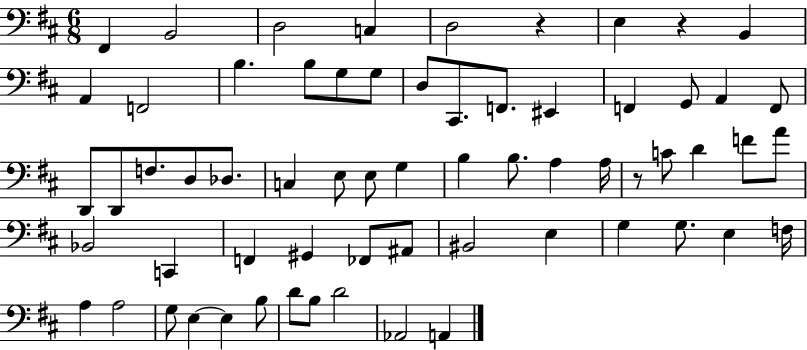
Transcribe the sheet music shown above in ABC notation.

X:1
T:
M:6/8
L:1/8
K:D clef=bass
F,,2 B,,4 | D,4 =C,2 | D,4 z2 | E,2 z2 B,,2 |
A,,2 =F,,4 | B,3 B, G, G, | D, C,,3/2 =F,,3/2 ^E,,2 | =F,,2 G,, A,,2 =F,, |
D,, D,, =F,3/2 D, _D,3/2 | =C,2 E, E, G,2 | B,2 B,3/2 A,2 A,/2 | z =C D2 =F A |
_B,,4 =C,,2 | =F,,2 ^G,,2 _F,, ^A,, | ^B,,4 E,2 | G,2 G,3/2 E,2 =F,/2 |
A,2 A,4 | G, E,2- E,2 B, | D B, D4 | _A,,4 =A,,2 |]